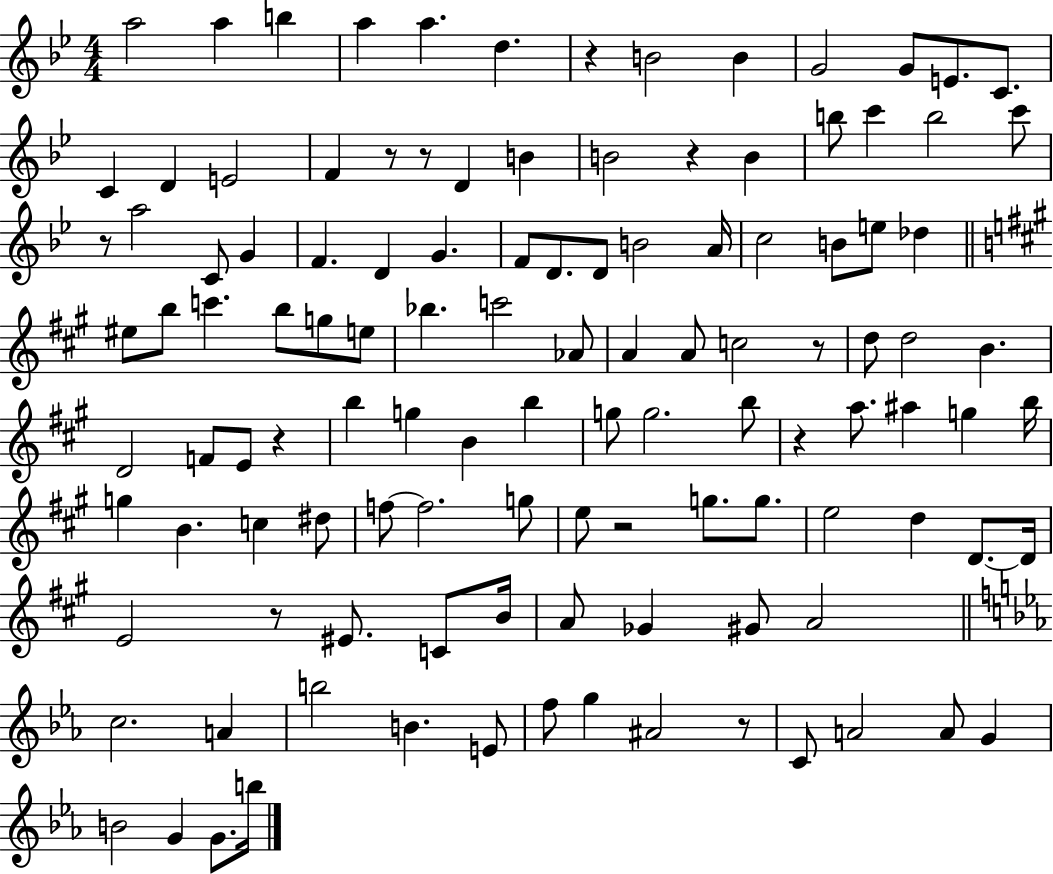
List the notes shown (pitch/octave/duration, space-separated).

A5/h A5/q B5/q A5/q A5/q. D5/q. R/q B4/h B4/q G4/h G4/e E4/e. C4/e. C4/q D4/q E4/h F4/q R/e R/e D4/q B4/q B4/h R/q B4/q B5/e C6/q B5/h C6/e R/e A5/h C4/e G4/q F4/q. D4/q G4/q. F4/e D4/e. D4/e B4/h A4/s C5/h B4/e E5/e Db5/q E#5/e B5/e C6/q. B5/e G5/e E5/e Bb5/q. C6/h Ab4/e A4/q A4/e C5/h R/e D5/e D5/h B4/q. D4/h F4/e E4/e R/q B5/q G5/q B4/q B5/q G5/e G5/h. B5/e R/q A5/e. A#5/q G5/q B5/s G5/q B4/q. C5/q D#5/e F5/e F5/h. G5/e E5/e R/h G5/e. G5/e. E5/h D5/q D4/e. D4/s E4/h R/e E#4/e. C4/e B4/s A4/e Gb4/q G#4/e A4/h C5/h. A4/q B5/h B4/q. E4/e F5/e G5/q A#4/h R/e C4/e A4/h A4/e G4/q B4/h G4/q G4/e. B5/s